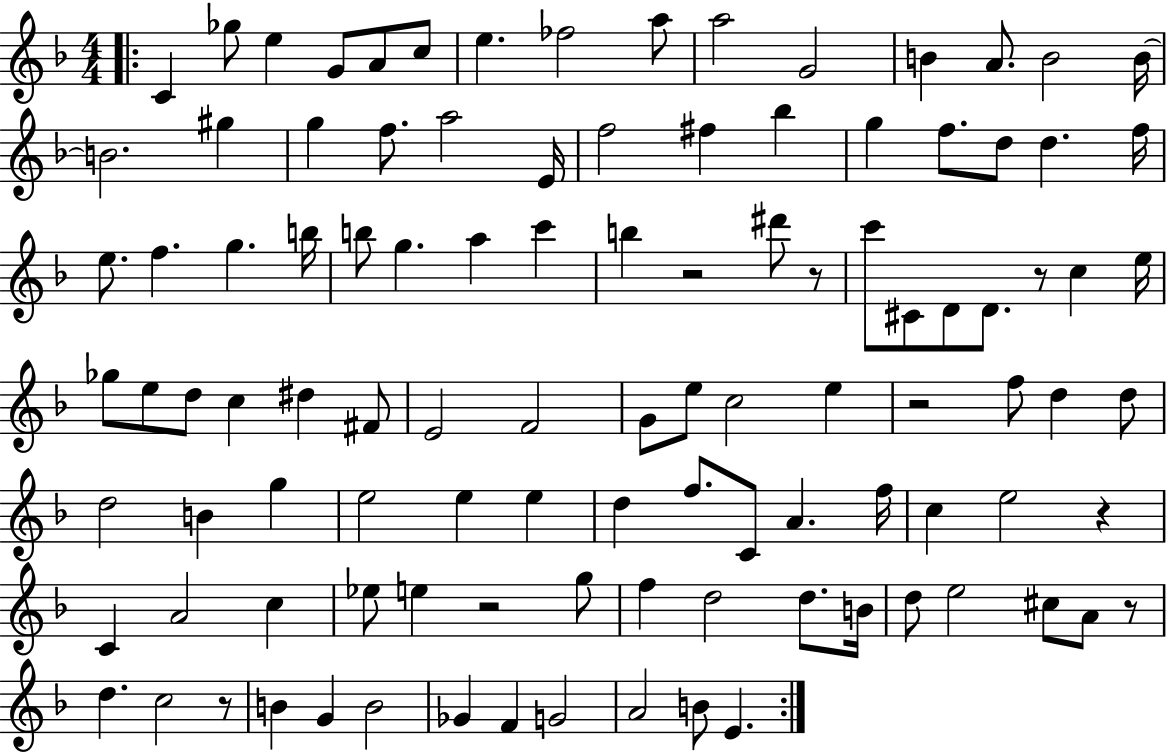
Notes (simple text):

C4/q Gb5/e E5/q G4/e A4/e C5/e E5/q. Fb5/h A5/e A5/h G4/h B4/q A4/e. B4/h B4/s B4/h. G#5/q G5/q F5/e. A5/h E4/s F5/h F#5/q Bb5/q G5/q F5/e. D5/e D5/q. F5/s E5/e. F5/q. G5/q. B5/s B5/e G5/q. A5/q C6/q B5/q R/h D#6/e R/e C6/e C#4/e D4/e D4/e. R/e C5/q E5/s Gb5/e E5/e D5/e C5/q D#5/q F#4/e E4/h F4/h G4/e E5/e C5/h E5/q R/h F5/e D5/q D5/e D5/h B4/q G5/q E5/h E5/q E5/q D5/q F5/e. C4/e A4/q. F5/s C5/q E5/h R/q C4/q A4/h C5/q Eb5/e E5/q R/h G5/e F5/q D5/h D5/e. B4/s D5/e E5/h C#5/e A4/e R/e D5/q. C5/h R/e B4/q G4/q B4/h Gb4/q F4/q G4/h A4/h B4/e E4/q.